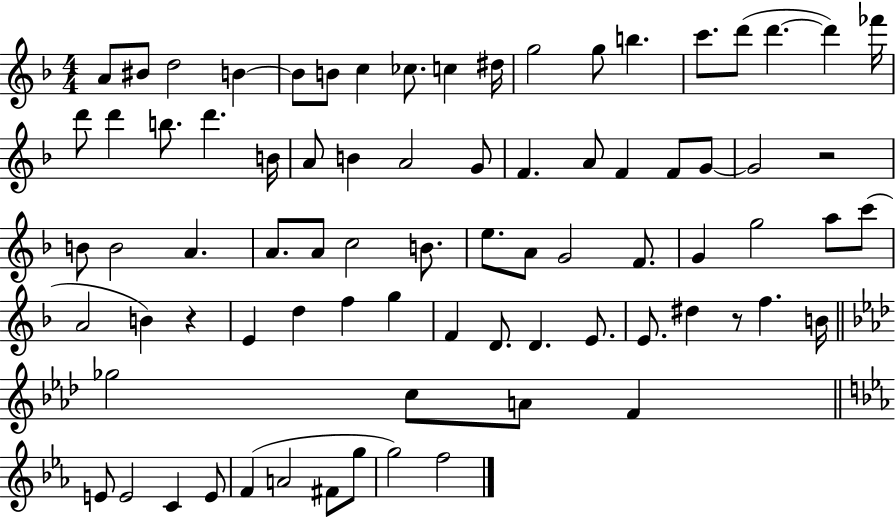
{
  \clef treble
  \numericTimeSignature
  \time 4/4
  \key f \major
  a'8 bis'8 d''2 b'4~ | b'8 b'8 c''4 ces''8. c''4 dis''16 | g''2 g''8 b''4. | c'''8. d'''8( d'''4.~ d'''4) fes'''16 | \break d'''8 d'''4 b''8. d'''4. b'16 | a'8 b'4 a'2 g'8 | f'4. a'8 f'4 f'8 g'8~ | g'2 r2 | \break b'8 b'2 a'4. | a'8. a'8 c''2 b'8. | e''8. a'8 g'2 f'8. | g'4 g''2 a''8 c'''8( | \break a'2 b'4) r4 | e'4 d''4 f''4 g''4 | f'4 d'8. d'4. e'8. | e'8. dis''4 r8 f''4. b'16 | \break \bar "||" \break \key f \minor ges''2 c''8 a'8 f'4 | \bar "||" \break \key ees \major e'8 e'2 c'4 e'8 | f'4( a'2 fis'8 g''8 | g''2) f''2 | \bar "|."
}